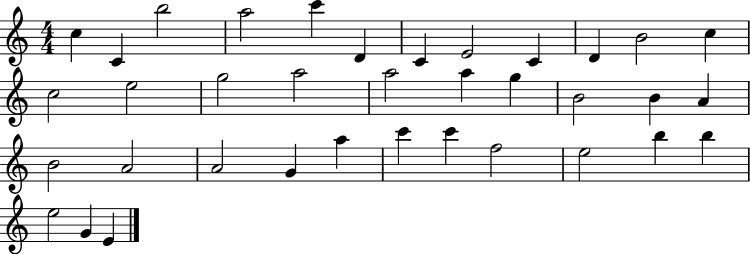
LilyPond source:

{
  \clef treble
  \numericTimeSignature
  \time 4/4
  \key c \major
  c''4 c'4 b''2 | a''2 c'''4 d'4 | c'4 e'2 c'4 | d'4 b'2 c''4 | \break c''2 e''2 | g''2 a''2 | a''2 a''4 g''4 | b'2 b'4 a'4 | \break b'2 a'2 | a'2 g'4 a''4 | c'''4 c'''4 f''2 | e''2 b''4 b''4 | \break e''2 g'4 e'4 | \bar "|."
}